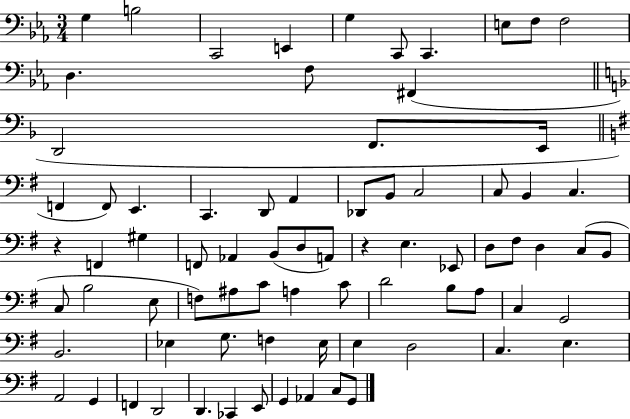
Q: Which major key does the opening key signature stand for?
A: Eb major